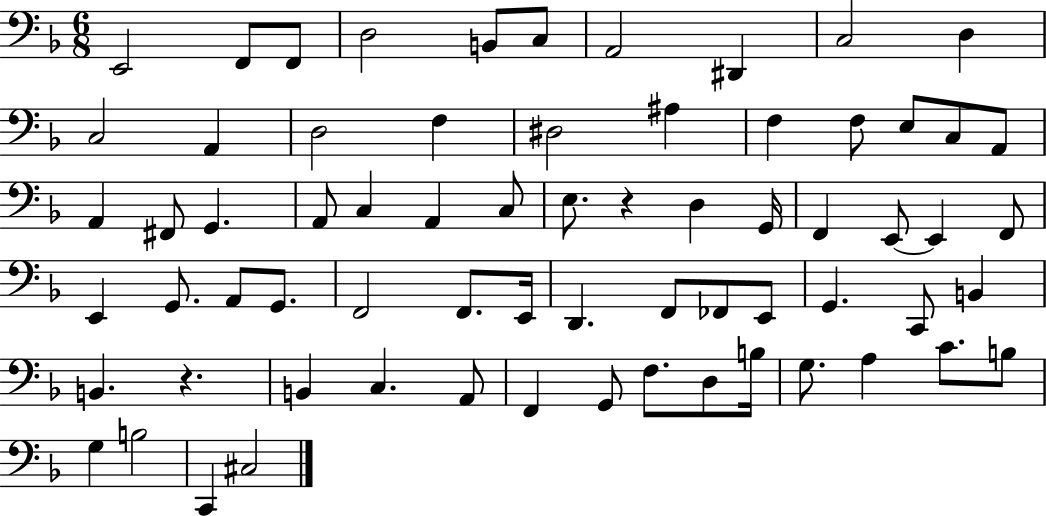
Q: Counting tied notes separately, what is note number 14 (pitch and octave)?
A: F3